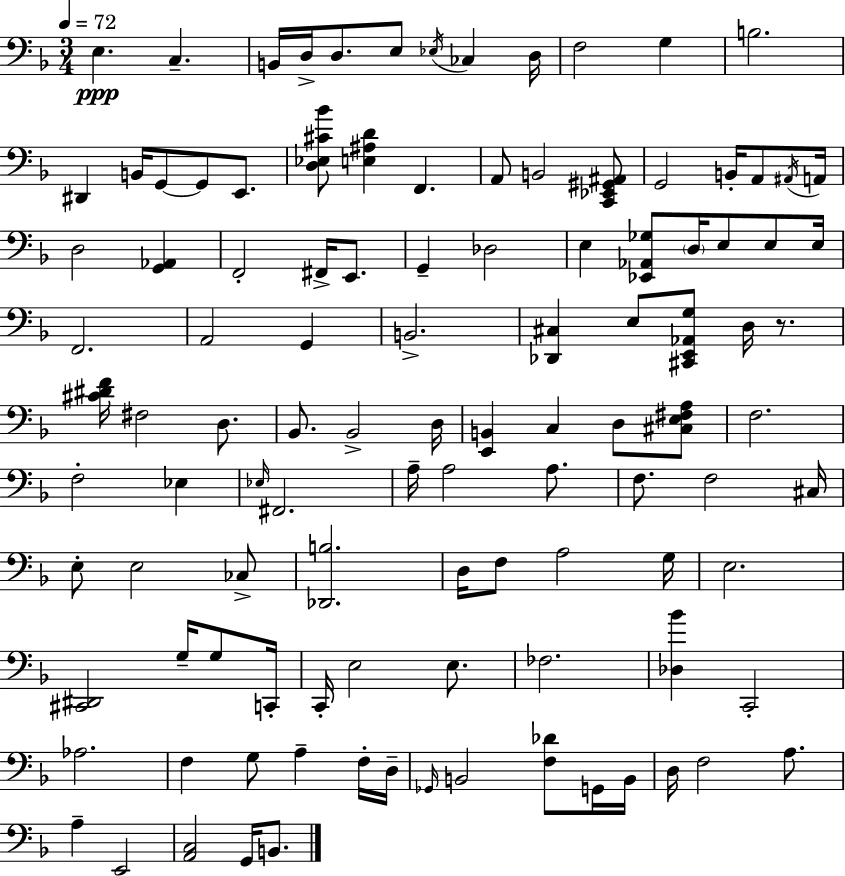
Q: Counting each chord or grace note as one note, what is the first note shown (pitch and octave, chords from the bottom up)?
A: E3